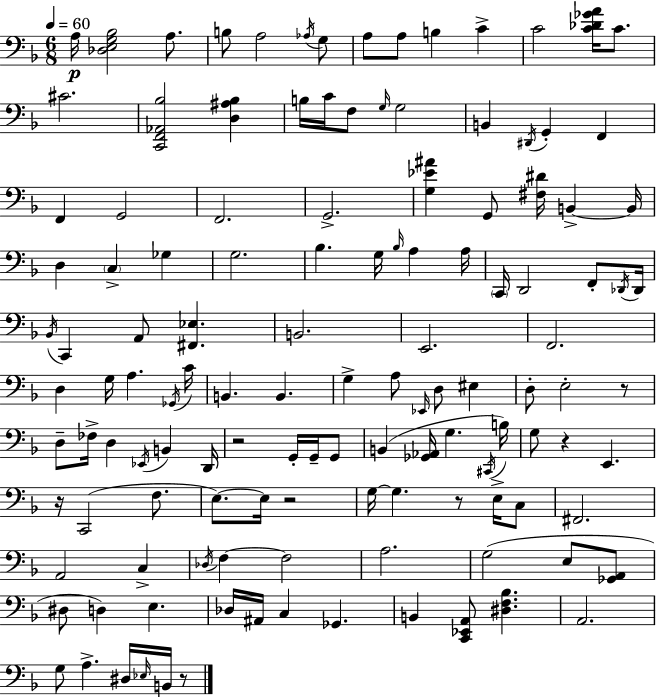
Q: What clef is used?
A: bass